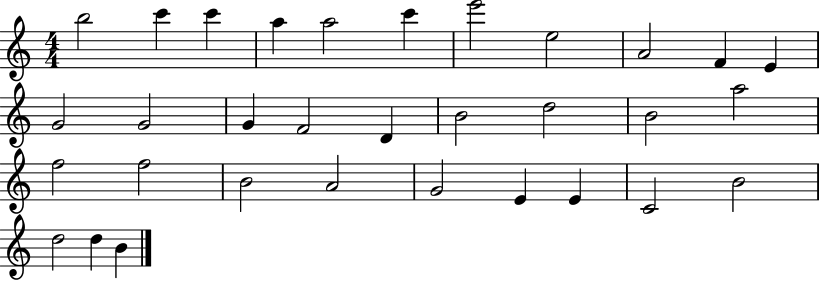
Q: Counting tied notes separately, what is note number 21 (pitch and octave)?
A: F5